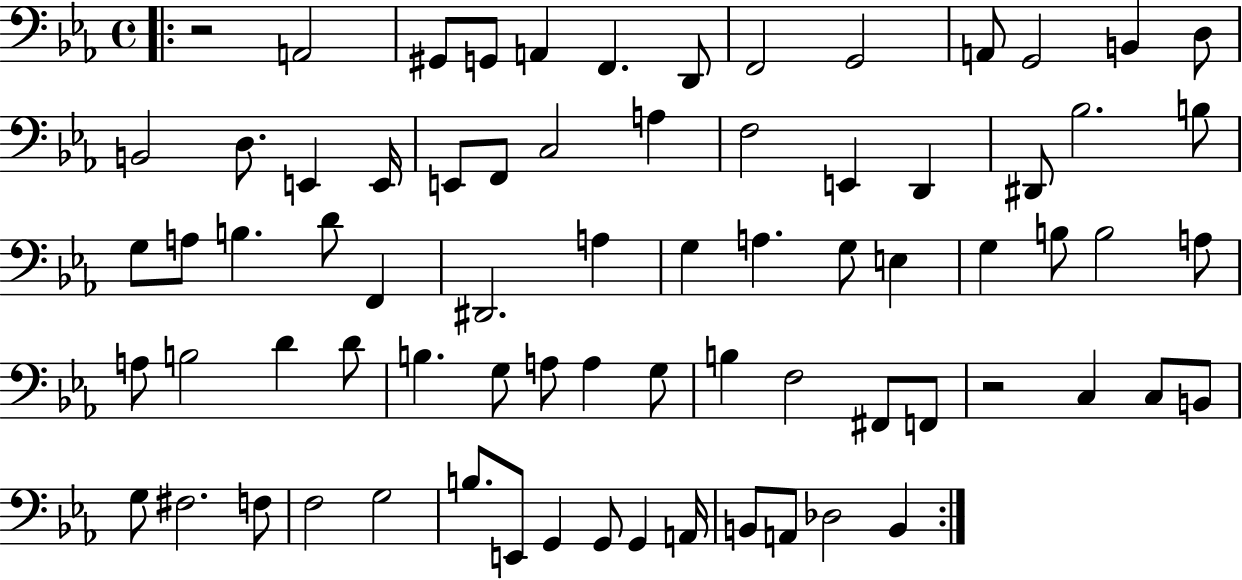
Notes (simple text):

R/h A2/h G#2/e G2/e A2/q F2/q. D2/e F2/h G2/h A2/e G2/h B2/q D3/e B2/h D3/e. E2/q E2/s E2/e F2/e C3/h A3/q F3/h E2/q D2/q D#2/e Bb3/h. B3/e G3/e A3/e B3/q. D4/e F2/q D#2/h. A3/q G3/q A3/q. G3/e E3/q G3/q B3/e B3/h A3/e A3/e B3/h D4/q D4/e B3/q. G3/e A3/e A3/q G3/e B3/q F3/h F#2/e F2/e R/h C3/q C3/e B2/e G3/e F#3/h. F3/e F3/h G3/h B3/e. E2/e G2/q G2/e G2/q A2/s B2/e A2/e Db3/h B2/q